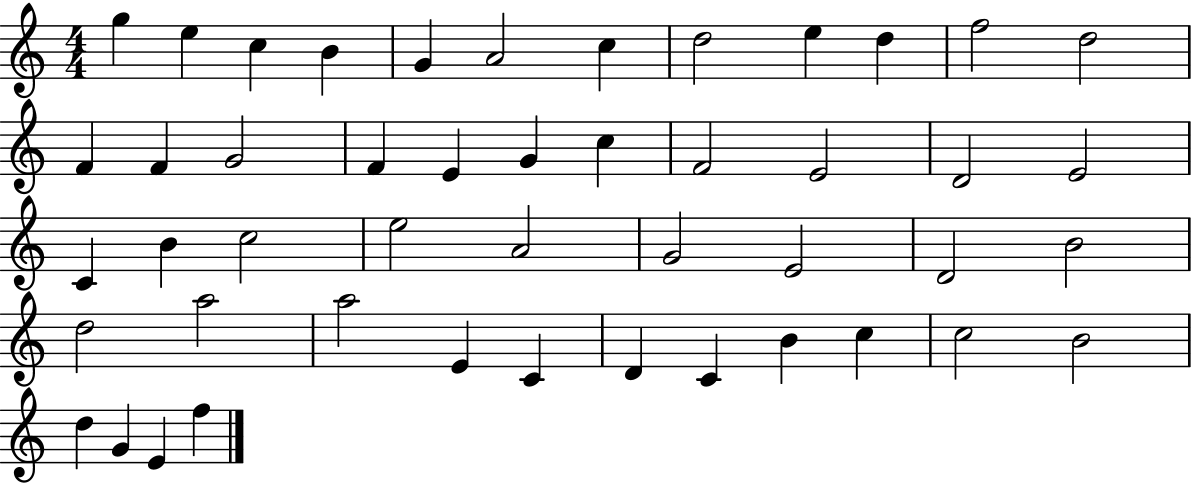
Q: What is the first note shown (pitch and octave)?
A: G5